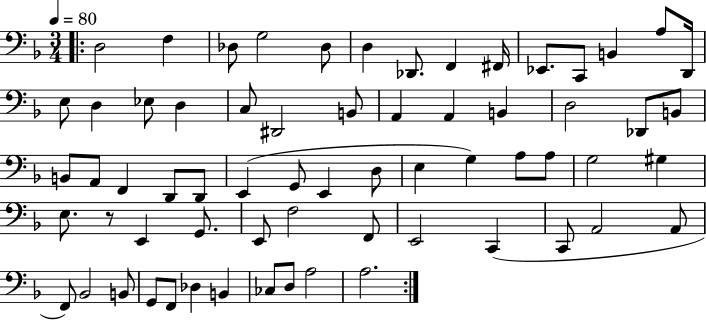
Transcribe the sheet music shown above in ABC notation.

X:1
T:
M:3/4
L:1/8
Q:1/4=80
K:F clef=bass
|: D,4 F,2 | _D, G,4 _D, | D,2 _D,,3/2 F,,2 ^F,,/2 | _E,,3/2 C,, =B,,2 A, D,,/2 |
E, D,2 _E, D,2 | C, ^D,,4 =B,, | A,,2 A,,2 =B,,2 | D,4 _D,, =B,, |
=B,, A,, F,,2 D,, D,, | (E,,2 G,, E,,2 D, | E,2 G,2) A, A, | G,4 ^G,2 |
E,3/2 z E,,2 G,,3/2 | E,, F,4 F,, | E,,4 (C,,2 | C,, A,,4 A,, |
F,,) B,,4 =B,, | G,, F,, _D,2 =B,,2 | _C, D, A,4 | A,6 :|